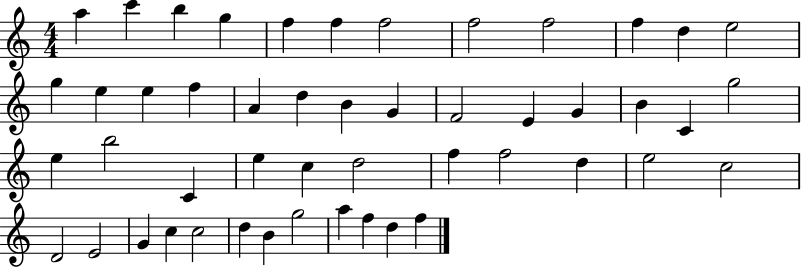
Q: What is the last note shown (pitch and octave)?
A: F5